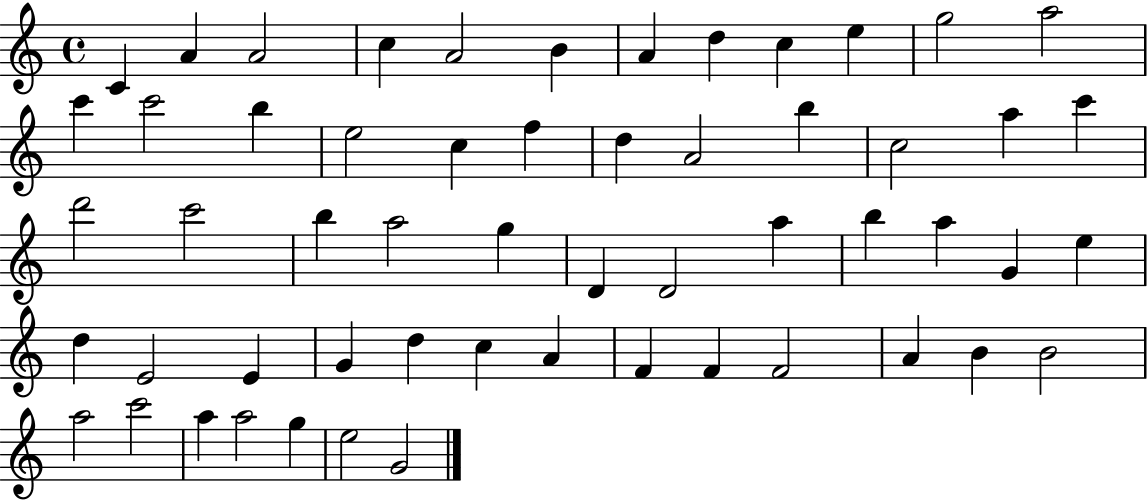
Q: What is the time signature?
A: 4/4